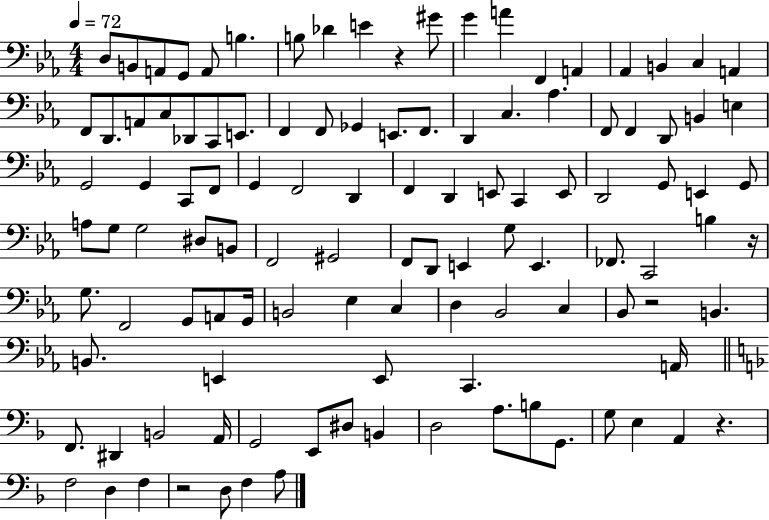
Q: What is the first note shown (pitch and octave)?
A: D3